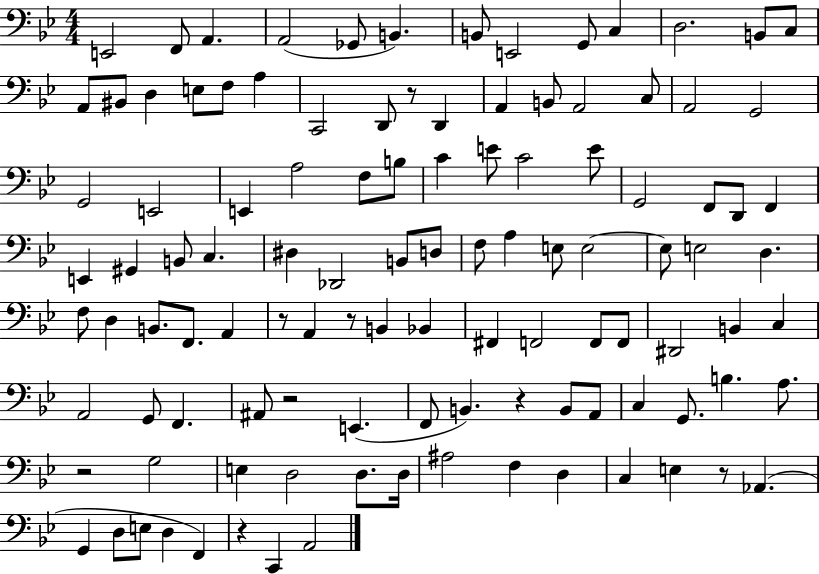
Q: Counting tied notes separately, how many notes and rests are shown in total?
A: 111